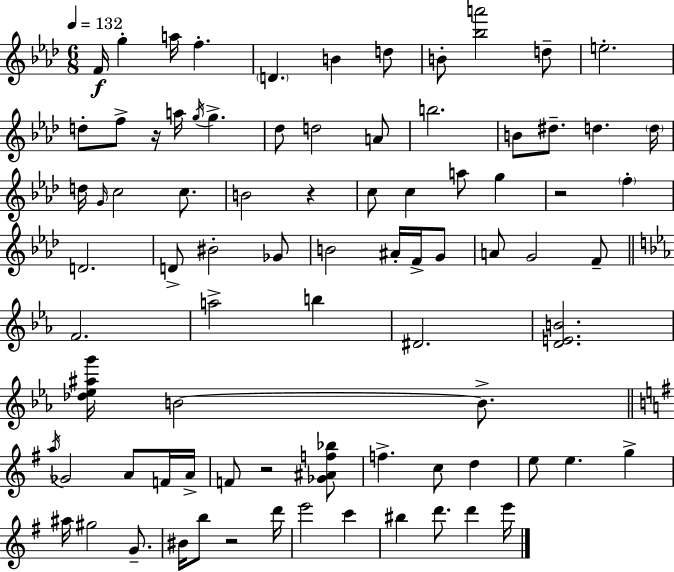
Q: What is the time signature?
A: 6/8